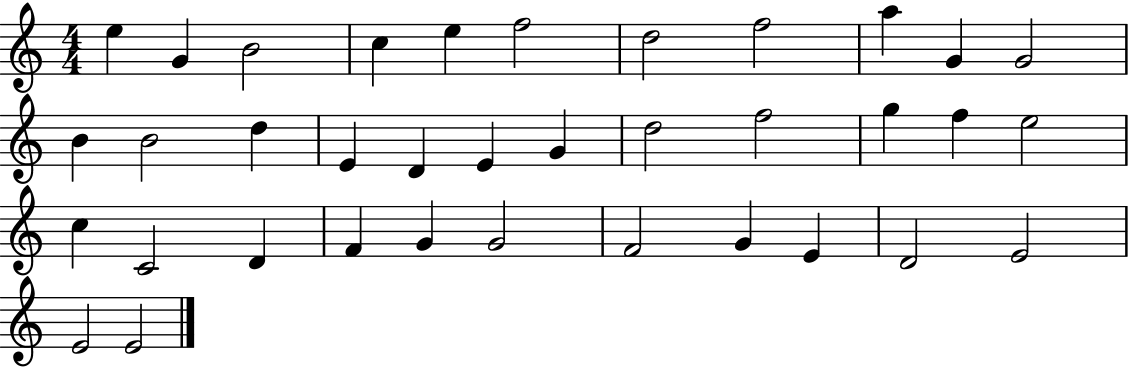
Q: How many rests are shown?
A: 0